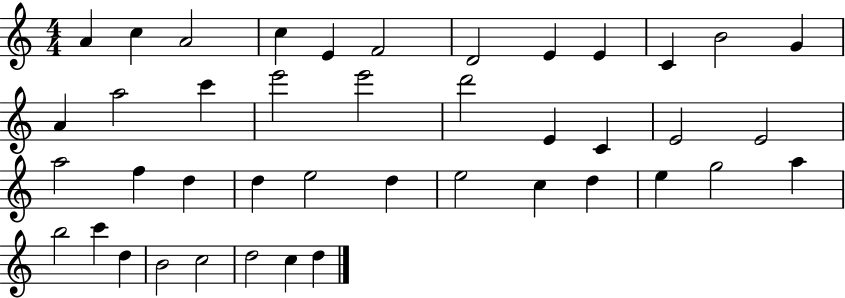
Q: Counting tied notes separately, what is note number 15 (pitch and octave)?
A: C6